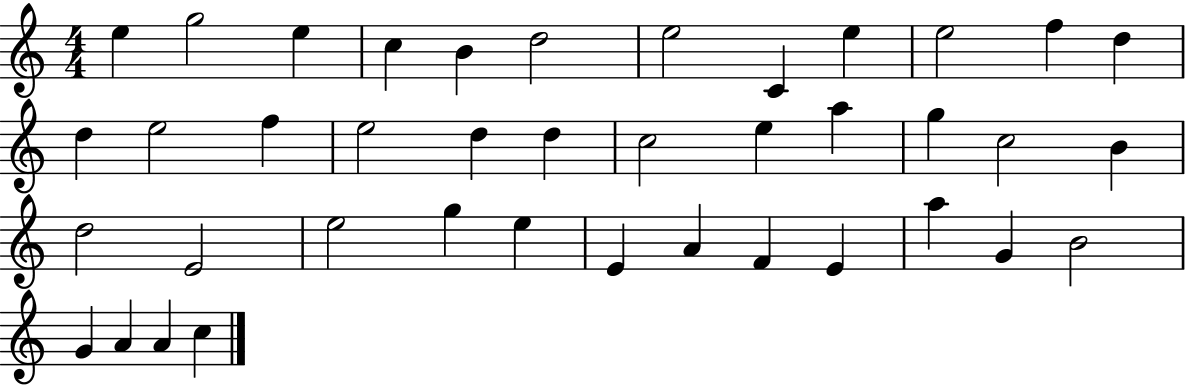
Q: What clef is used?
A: treble